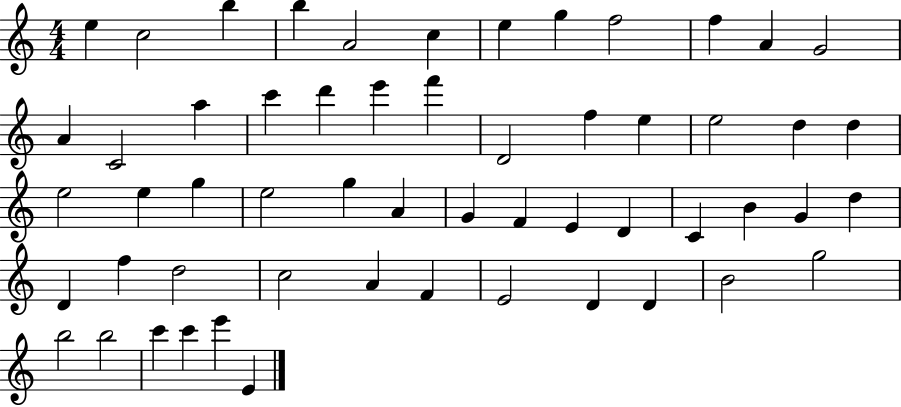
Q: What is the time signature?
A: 4/4